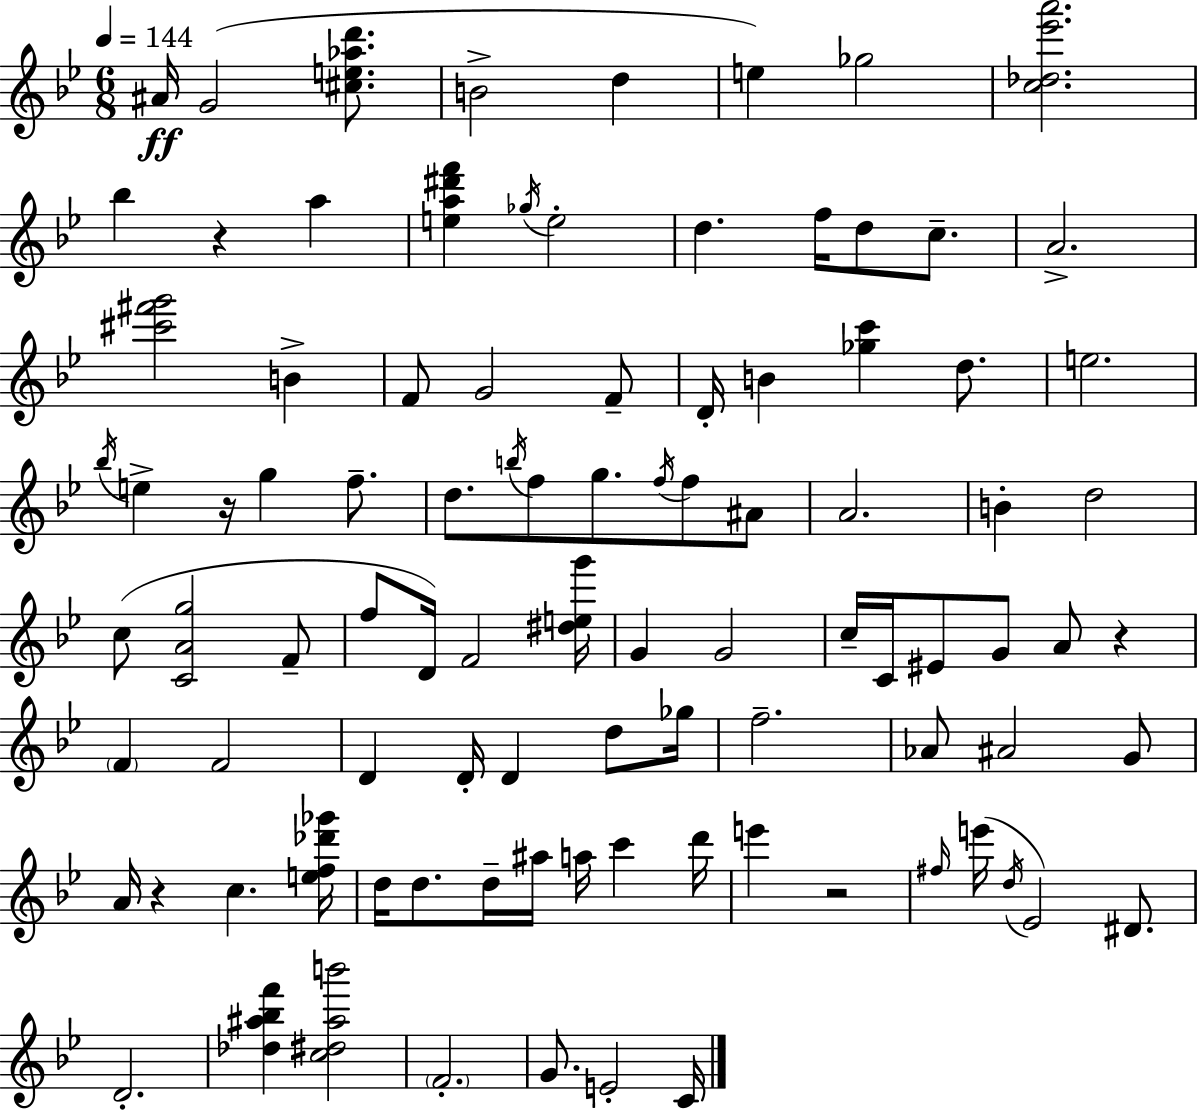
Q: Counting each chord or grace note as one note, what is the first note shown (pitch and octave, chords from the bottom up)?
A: A#4